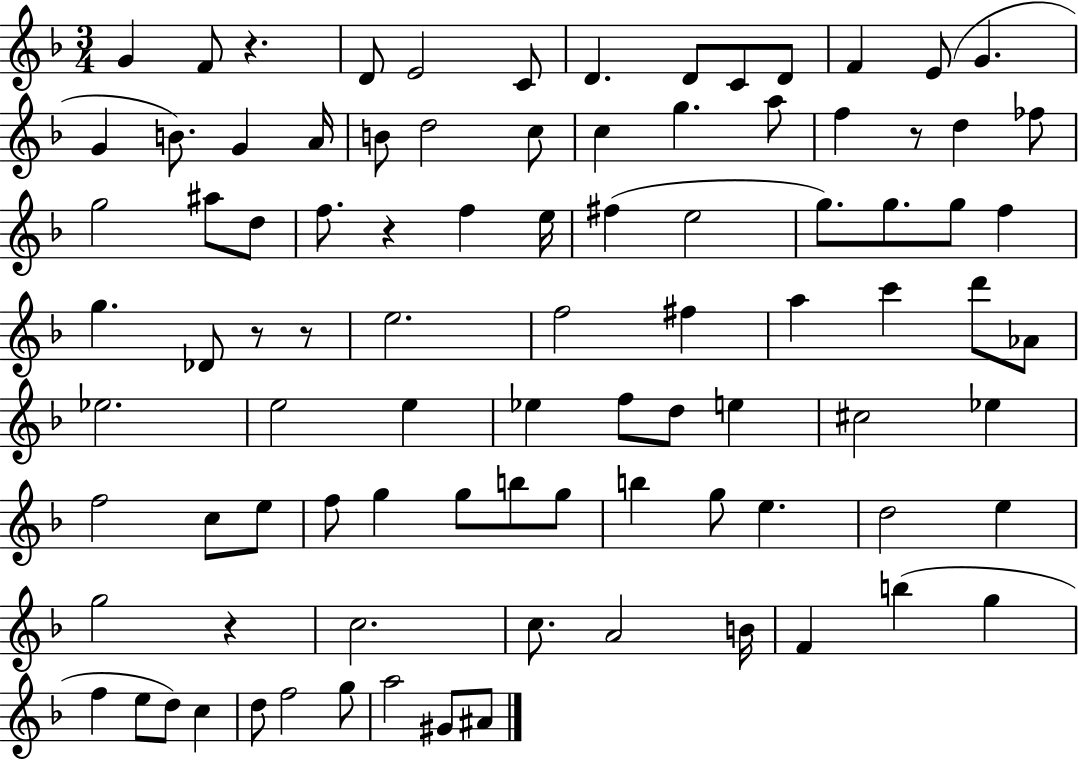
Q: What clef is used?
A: treble